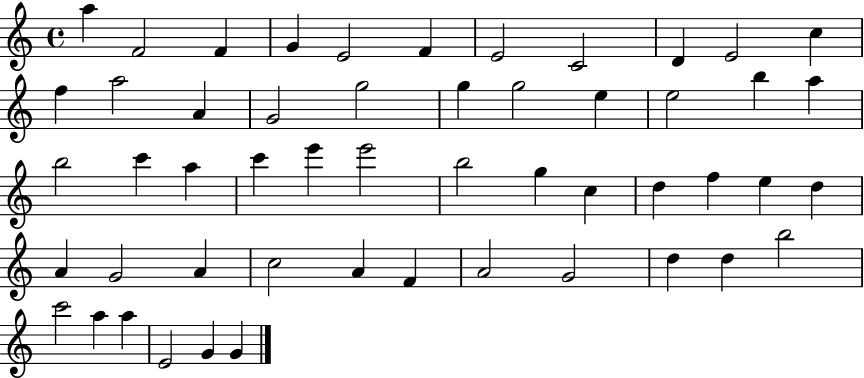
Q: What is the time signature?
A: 4/4